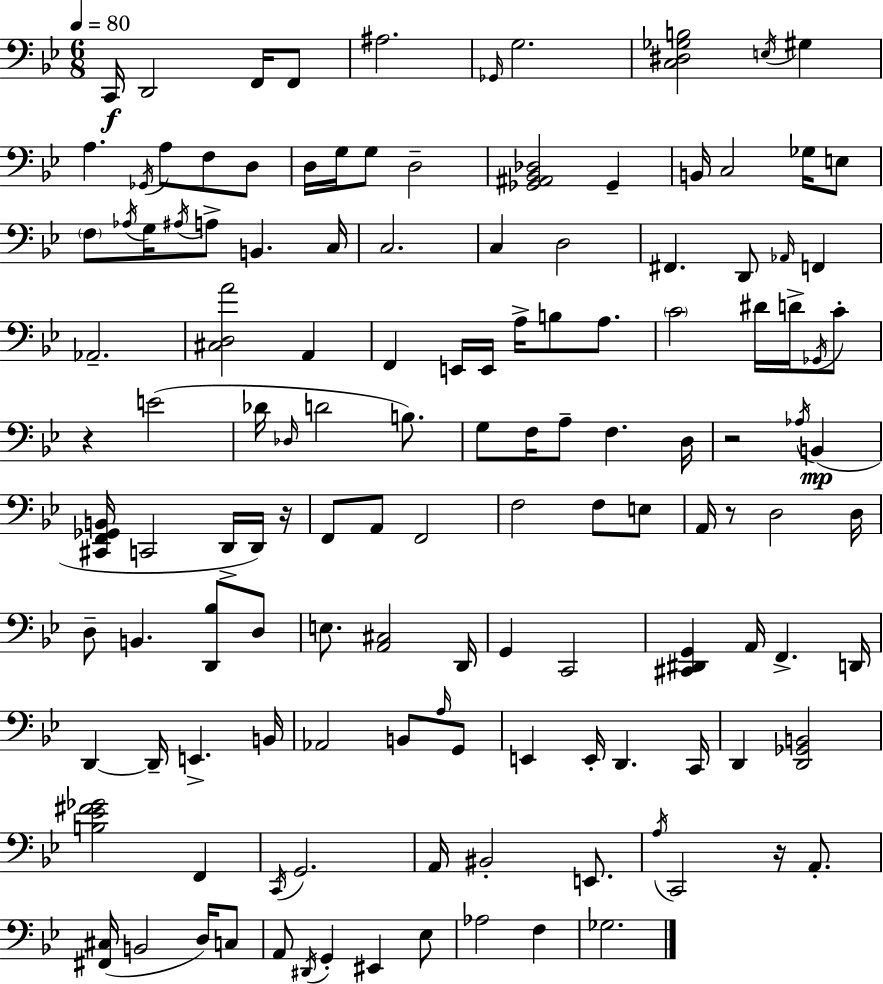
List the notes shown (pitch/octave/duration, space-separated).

C2/s D2/h F2/s F2/e A#3/h. {Gb2/s} G3/h. [C3,D#3,Gb3,B3]/h {E3/s} G#3/q A3/q. {Gb2/s} A3/e F3/e D3/e D3/s G3/s G3/e D3/h [Gb2,A#2,Bb2,Db3]/h Gb2/q B2/s C3/h Gb3/s E3/e F3/e {Ab3/s} G3/s {A#3/s} A3/e B2/q. C3/s C3/h. C3/q D3/h F#2/q. D2/e {Ab2/s} F2/q Ab2/h. [C#3,D3,A4]/h A2/q F2/q E2/s E2/s A3/s B3/e A3/e. C4/h D#4/s D4/s {Gb2/s} C4/e R/q E4/h Db4/s {Db3/s} D4/h B3/e. G3/e F3/s A3/e F3/q. D3/s R/h {Ab3/s} B2/q [C#2,F2,Gb2,B2]/s C2/h D2/s D2/s R/s F2/e A2/e F2/h F3/h F3/e E3/e A2/s R/e D3/h D3/s D3/e B2/q. [D2,Bb3]/e D3/e E3/e. [A2,C#3]/h D2/s G2/q C2/h [C#2,D#2,G2]/q A2/s F2/q. D2/s D2/q D2/s E2/q. B2/s Ab2/h B2/e {A3/s} G2/e E2/q E2/s D2/q. C2/s D2/q [D2,Gb2,B2]/h [B3,Eb4,F#4,Gb4]/h F2/q {C2/s} G2/h. A2/s B#2/h E2/e. {A3/s} C2/h R/s A2/e. [F#2,C#3]/s B2/h D3/s C3/e A2/e {D#2/s} G2/q E#2/q Eb3/e Ab3/h F3/q Gb3/h.